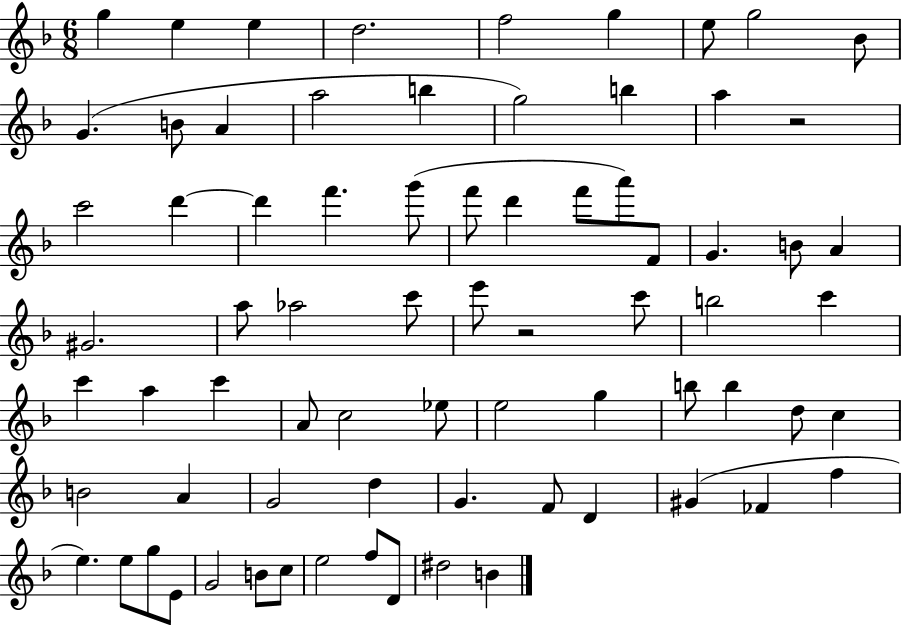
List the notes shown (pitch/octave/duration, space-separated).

G5/q E5/q E5/q D5/h. F5/h G5/q E5/e G5/h Bb4/e G4/q. B4/e A4/q A5/h B5/q G5/h B5/q A5/q R/h C6/h D6/q D6/q F6/q. G6/e F6/e D6/q F6/e A6/e F4/e G4/q. B4/e A4/q G#4/h. A5/e Ab5/h C6/e E6/e R/h C6/e B5/h C6/q C6/q A5/q C6/q A4/e C5/h Eb5/e E5/h G5/q B5/e B5/q D5/e C5/q B4/h A4/q G4/h D5/q G4/q. F4/e D4/q G#4/q Fb4/q F5/q E5/q. E5/e G5/e E4/e G4/h B4/e C5/e E5/h F5/e D4/e D#5/h B4/q